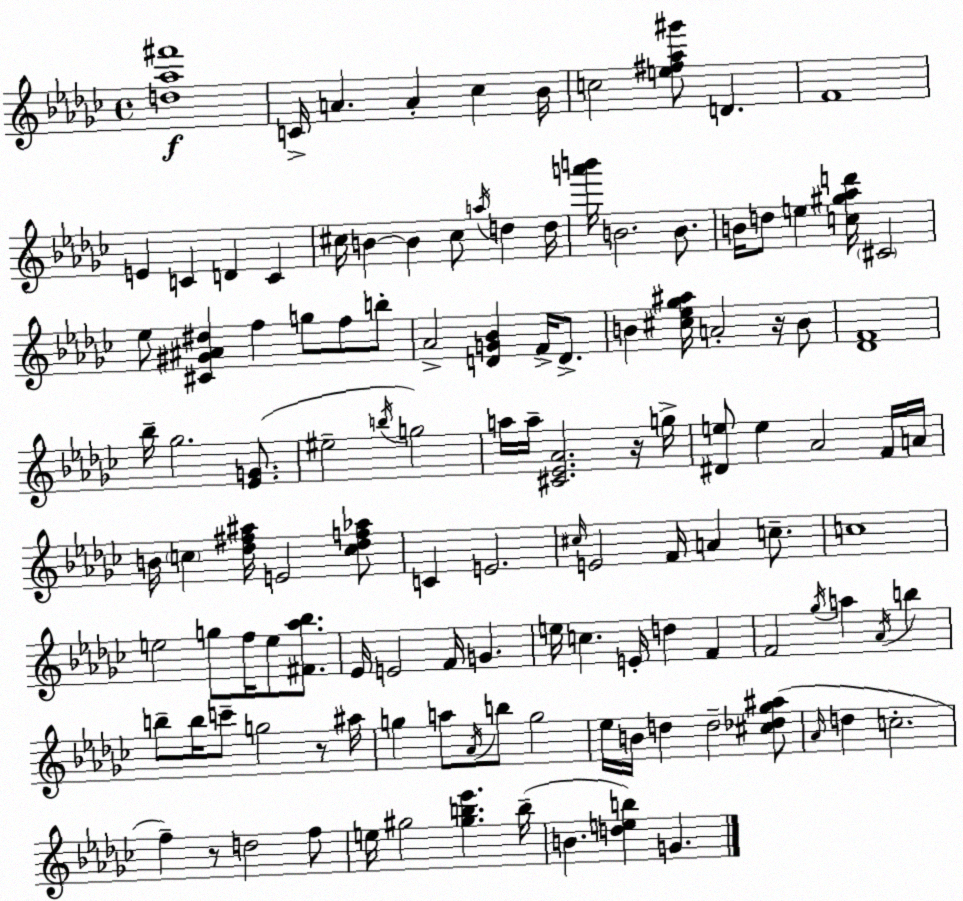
X:1
T:
M:C
L:1/8
K:Ebm
!f![=da^f']8 | !accent!=C/2 =A3 .=A2 _c2 B/2 | =c4 [=e^fa^g'] =D3 | F8 |
=E2 =C2 =D2 =C2 | ^c/2 =B2- =B2 ^c {/=a/2} =d2 =d/2 | [=a'=b']/2 =B6 =B3/2 | =B/2 =d =e2 [=c^ga=d']/2 ^C4 |
e [^C^G^A^d]2 f2 =g f .=b | !accent!A4 [=D=GB]2 !accent!F/2 !accent!=D3/2 | =B2 [^ceg^a]/2 .=A4 z/2 =B | [DF]8 |
!tenuto!b/2 g6 ([E=G]3/2 | !tenuto!^e4 {/=b/2} =g4) | =a/2 !tenuto!=a/2 [^CE_A]6 z/2 !accent!=g/2 | [^D=e] =e2 A4 F/2 =A/2 |
=B/2 =c2 [d^f^a]/2 =E4 [=cd=f_a] | =C2 =E6 | {^c/2} =E4 F/2 =A2 !tenuto!=c3/2 | =c8 |
=e4 =g f/2 =e [^Fab]3/2 | E/2 =E4 F/2 =G3 | =e/2 =c3 .=E/2 =d2 F2 | F4 {/g/2} =a2 {/_A/2} =b2 |
!tenuto!=b =b/2 !tenuto!=c' =g4 z ^a/2 | =g2 =a {/_A/2} =b =g4 | e/2 =B/2 =d2 !tenuto!=d4 ([^c_dg^a] | {A/2} =d2 .=c6 |
!tenuto!f2) z =d4 f | =e/2 ^g4 [^g=b_e']3 (!tenuto!=b/2 | =B3 [=d=e=b]2) =G3 |]